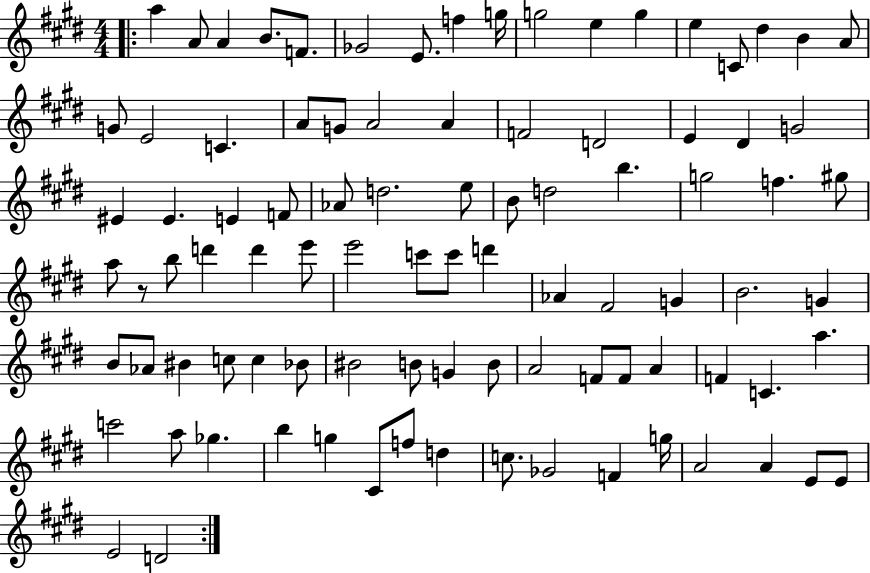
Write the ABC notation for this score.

X:1
T:
M:4/4
L:1/8
K:E
|: a2 A A2 B3/2 =F3/2 | _G4 E3/2 =f2 =g/2 | =g4 e2 =g2 | e2 =C d2 B2 A |
=G E4 =C3 | A =G A4 A2 | =F4 =D4 | E2 D2 =G4 |
^E2 ^E3 =E2 =F | _A =d6 e | B =d4 b3 | =g4 =f3 ^g |
a z b =d'2 =d'2 e' | e'4 =c' =c' =d'2 | _A2 F4 =G2 | B6 =G2 |
B _A ^B2 =c =c2 _B | ^B4 =B =G2 =B | A4 =F =F A2 | =F2 =C3 a3 |
=c'4 a _g3 | b2 =g2 C =f =d2 | =c3/2 _G4 =F2 =g/2 | A4 A2 E E |
E4 =D4 :|